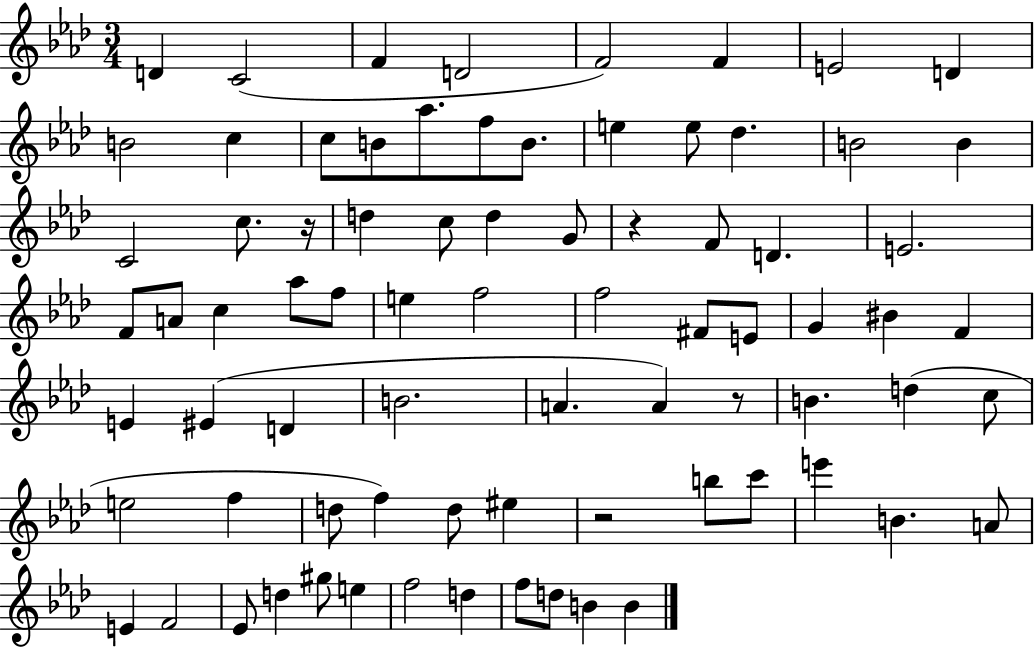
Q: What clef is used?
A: treble